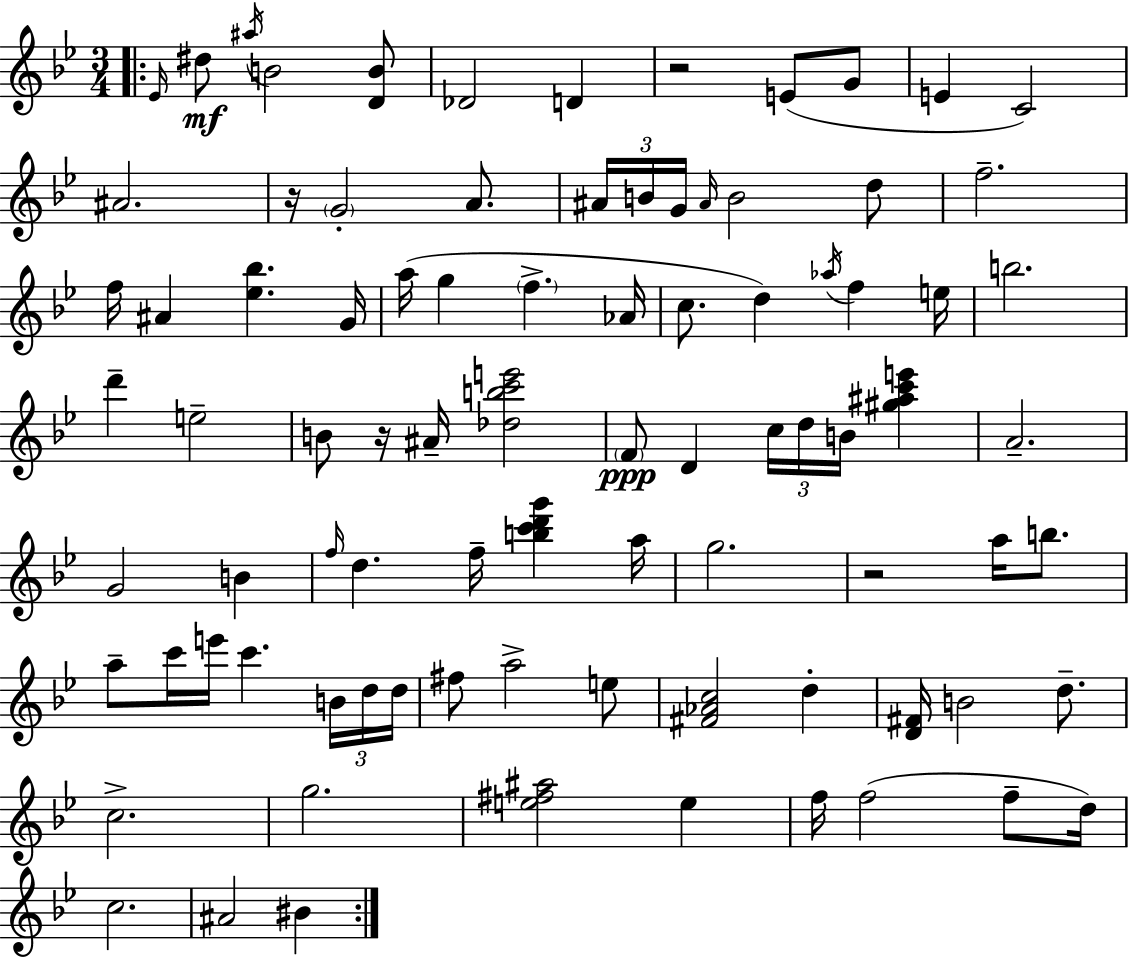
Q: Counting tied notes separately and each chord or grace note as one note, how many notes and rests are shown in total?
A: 87